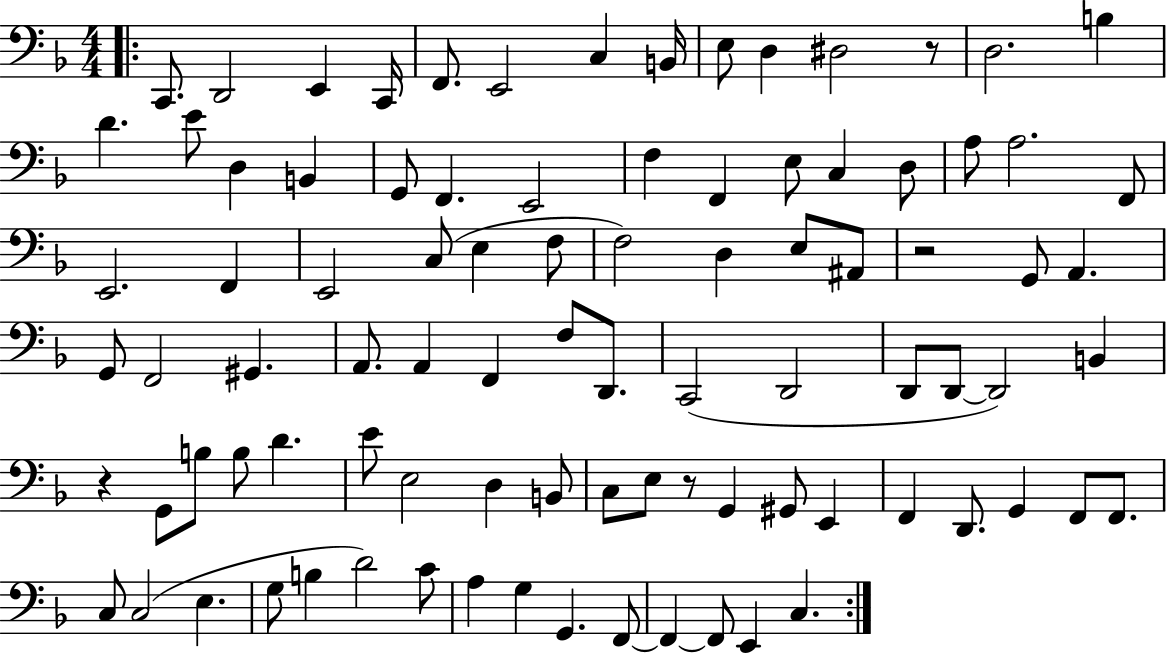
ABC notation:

X:1
T:
M:4/4
L:1/8
K:F clef=bass
|: C,,3/2 D,,4 E,,2 C,,/2 | F,,3/2 E,,4 C,2 =B,,/2 | E, D,2 ^D,4 z | D,6 =B,2 |
D3 E D,2 =B,,2 | G,, F,,3 E,,4 | F,2 F,,2 E, C,2 D, | A, A,6 F,, |
E,,6 F,,2 | E,,4 (C, E,2 F, | F,4) D,2 E, ^A,, | z4 G,, A,,3 |
G,, F,,4 ^G,,3 | A,,3/2 A,,2 F,,2 F, D,,3/2 | (C,,4 D,,4 | D,, D,,- D,,4) =B,,2 |
z2 G,, =B, =B, D3 | E E,4 D,2 =B,, | C, E, z G,,2 ^G,, E,,2 | F,,2 D,,3/2 G,,2 F,, F,,3/2 |
C, (C,4 E,3 | G, =B,2 D4) C | A,2 G,2 G,,3 F,,- | F,,2- F,, E,,2 C,3 :|